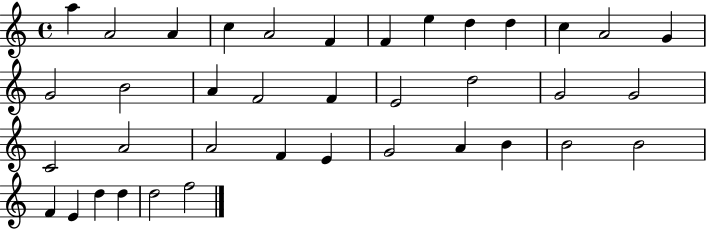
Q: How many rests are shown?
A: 0